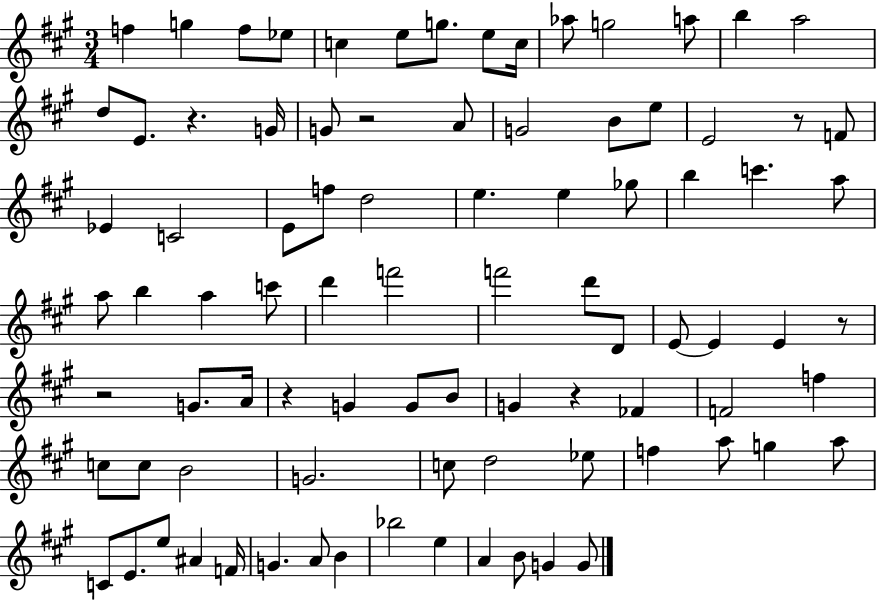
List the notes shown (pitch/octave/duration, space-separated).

F5/q G5/q F5/e Eb5/e C5/q E5/e G5/e. E5/e C5/s Ab5/e G5/h A5/e B5/q A5/h D5/e E4/e. R/q. G4/s G4/e R/h A4/e G4/h B4/e E5/e E4/h R/e F4/e Eb4/q C4/h E4/e F5/e D5/h E5/q. E5/q Gb5/e B5/q C6/q. A5/e A5/e B5/q A5/q C6/e D6/q F6/h F6/h D6/e D4/e E4/e E4/q E4/q R/e R/h G4/e. A4/s R/q G4/q G4/e B4/e G4/q R/q Fb4/q F4/h F5/q C5/e C5/e B4/h G4/h. C5/e D5/h Eb5/e F5/q A5/e G5/q A5/e C4/e E4/e. E5/e A#4/q F4/s G4/q. A4/e B4/q Bb5/h E5/q A4/q B4/e G4/q G4/e